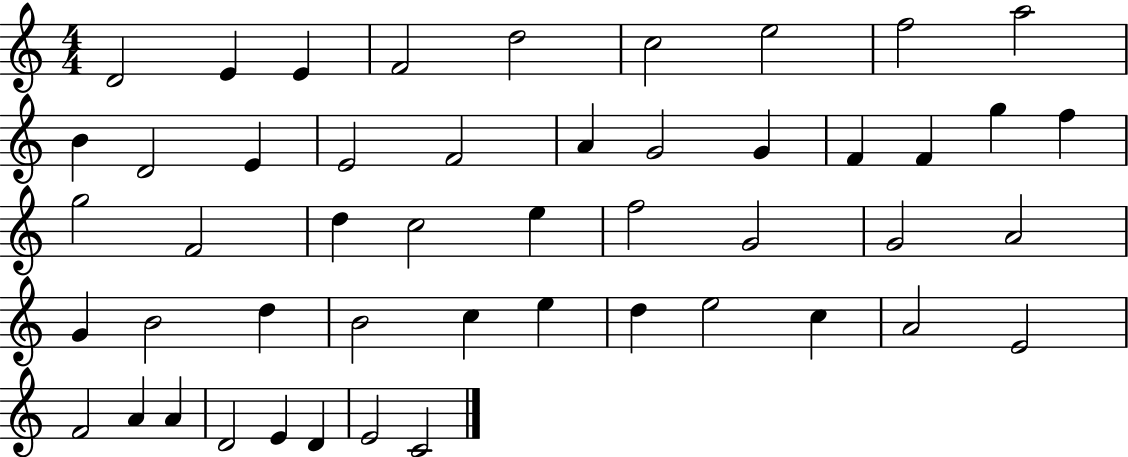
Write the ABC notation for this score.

X:1
T:
M:4/4
L:1/8
K:C
D4 E2 E2 | F4 d4 | c4 e4 | f4 a4 |
B2 D4 E2 | E4 F4 | A2 G4 G2 | F2 F2 g2 f2 |
g4 F4 | d2 c4 e2 | f4 G4 | G4 A4 |
G2 B4 d2 | B4 c2 e2 | d2 e4 c2 | A4 E4 |
F4 A2 A2 | D4 E2 D2 | E4 C4 |]